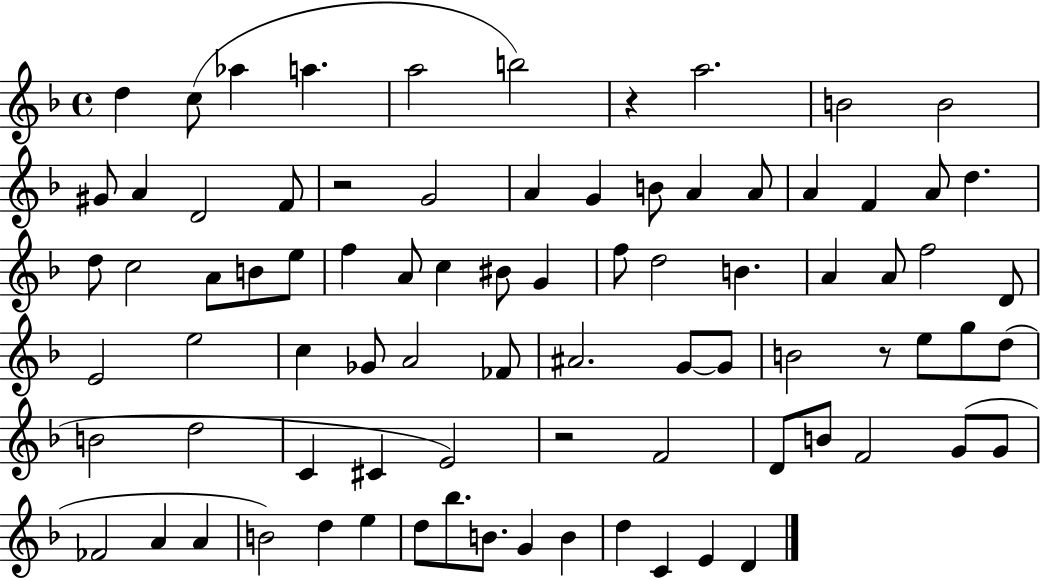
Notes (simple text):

D5/q C5/e Ab5/q A5/q. A5/h B5/h R/q A5/h. B4/h B4/h G#4/e A4/q D4/h F4/e R/h G4/h A4/q G4/q B4/e A4/q A4/e A4/q F4/q A4/e D5/q. D5/e C5/h A4/e B4/e E5/e F5/q A4/e C5/q B#4/e G4/q F5/e D5/h B4/q. A4/q A4/e F5/h D4/e E4/h E5/h C5/q Gb4/e A4/h Fb4/e A#4/h. G4/e G4/e B4/h R/e E5/e G5/e D5/e B4/h D5/h C4/q C#4/q E4/h R/h F4/h D4/e B4/e F4/h G4/e G4/e Fb4/h A4/q A4/q B4/h D5/q E5/q D5/e Bb5/e. B4/e. G4/q B4/q D5/q C4/q E4/q D4/q